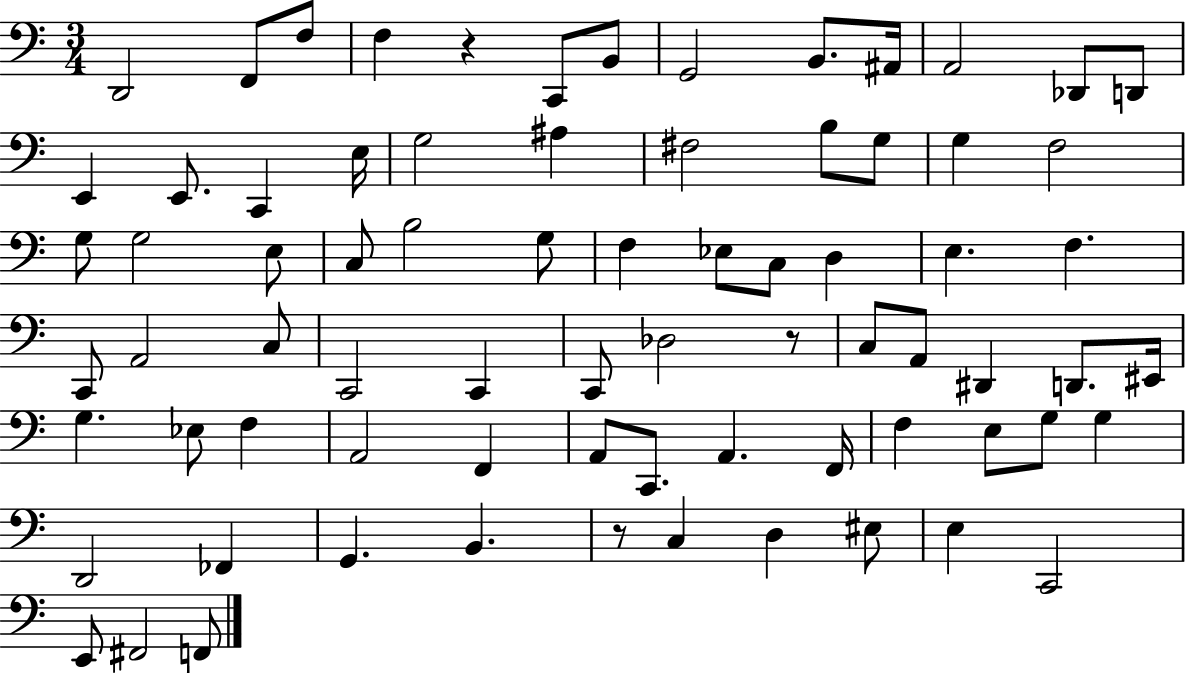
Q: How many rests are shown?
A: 3